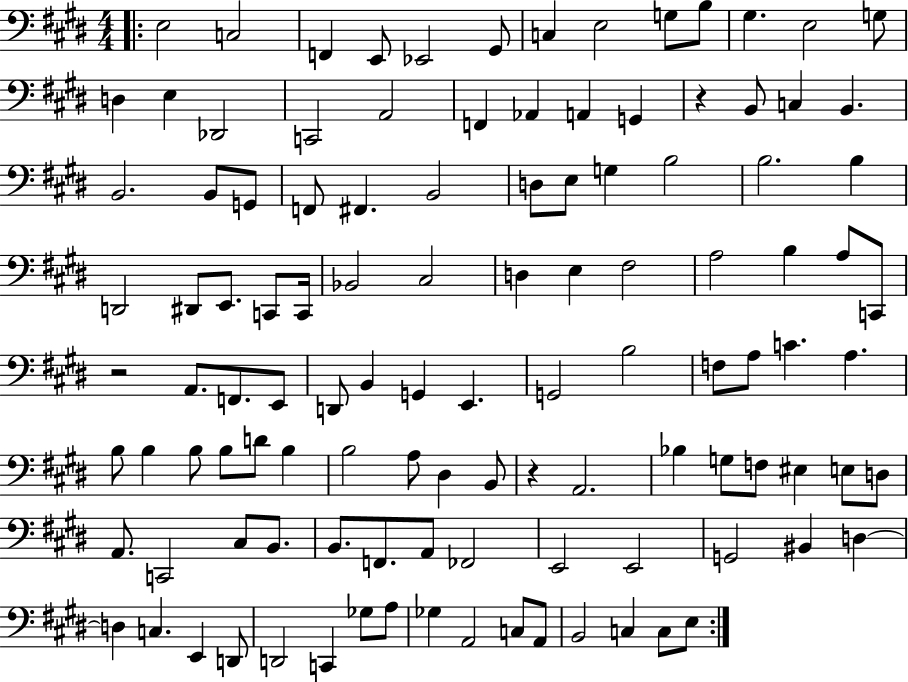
X:1
T:
M:4/4
L:1/8
K:E clef=bass
|: E,4 =C,4 | =F,,2 E,, _E,,4 G,, | =C,2 E,4 =G, B, | G,3 E,4 =G, |
=D,2 E,2 _D,,4 | =C,,4 A,,4 | =F,,2 _A,,2 =A,,2 =G,,2 | z2 B,, =C,2 B,,3 |
B,,6 B,, =G,, | =F,, ^F,,3 B,,4 | =D, E, =G,2 B,4 | B,6 B,2 |
=D,,4 ^D,, E,,3/2 =C,, =C,,/2 | _B,,4 C,4 | =D,2 E,2 F,4 | A,4 B,2 A, =C,, |
z4 A,,3/2 =F,,3/2 E,, | =D,, B,,2 =G,,2 E,,3 | =G,,4 B,4 | =F, A, =C3 A,3 |
B, B,2 B, B, =D B,2 | B,4 A, D,2 B,, | z2 A,,6 | _B,2 =G, =F, ^E,2 =E, =D, |
A,,3/2 =C,,4 ^C, B,,3/2 | B,,3/2 =F,,3/2 A,, _F,,4 | E,,4 E,,4 | =G,,4 ^B,,2 =D,2- |
=D,2 =C,3 E,,2 =D,, | =D,,4 =C,,2 _G, A, | _G,2 A,,4 =C, A,, | B,,4 =C,2 =C, E, :|